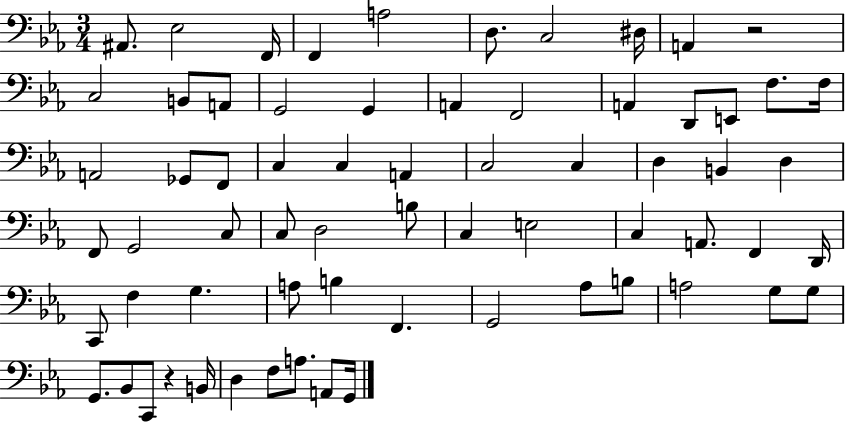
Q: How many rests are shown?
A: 2